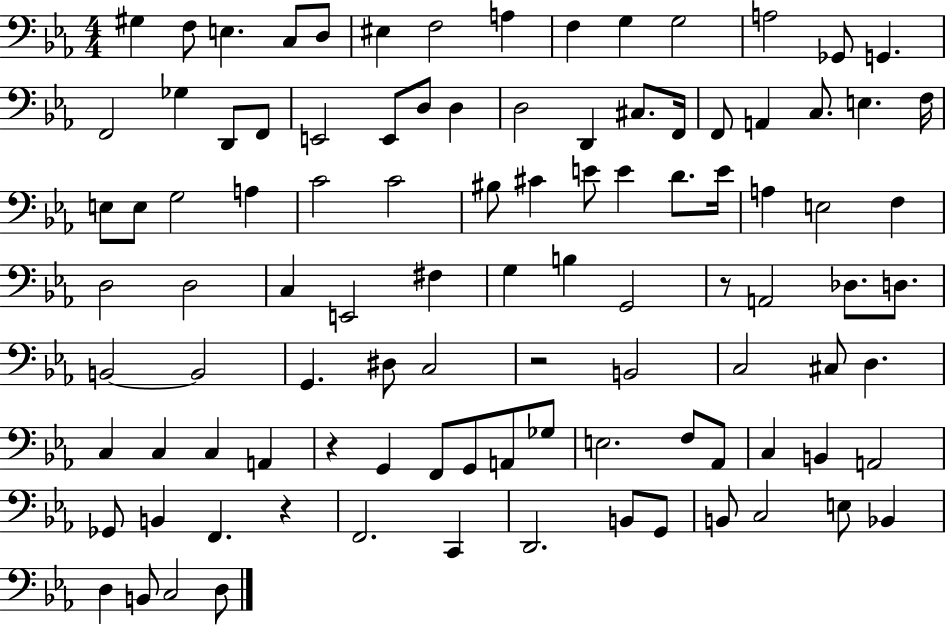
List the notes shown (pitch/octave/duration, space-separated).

G#3/q F3/e E3/q. C3/e D3/e E#3/q F3/h A3/q F3/q G3/q G3/h A3/h Gb2/e G2/q. F2/h Gb3/q D2/e F2/e E2/h E2/e D3/e D3/q D3/h D2/q C#3/e. F2/s F2/e A2/q C3/e. E3/q. F3/s E3/e E3/e G3/h A3/q C4/h C4/h B#3/e C#4/q E4/e E4/q D4/e. E4/s A3/q E3/h F3/q D3/h D3/h C3/q E2/h F#3/q G3/q B3/q G2/h R/e A2/h Db3/e. D3/e. B2/h B2/h G2/q. D#3/e C3/h R/h B2/h C3/h C#3/e D3/q. C3/q C3/q C3/q A2/q R/q G2/q F2/e G2/e A2/e Gb3/e E3/h. F3/e Ab2/e C3/q B2/q A2/h Gb2/e B2/q F2/q. R/q F2/h. C2/q D2/h. B2/e G2/e B2/e C3/h E3/e Bb2/q D3/q B2/e C3/h D3/e